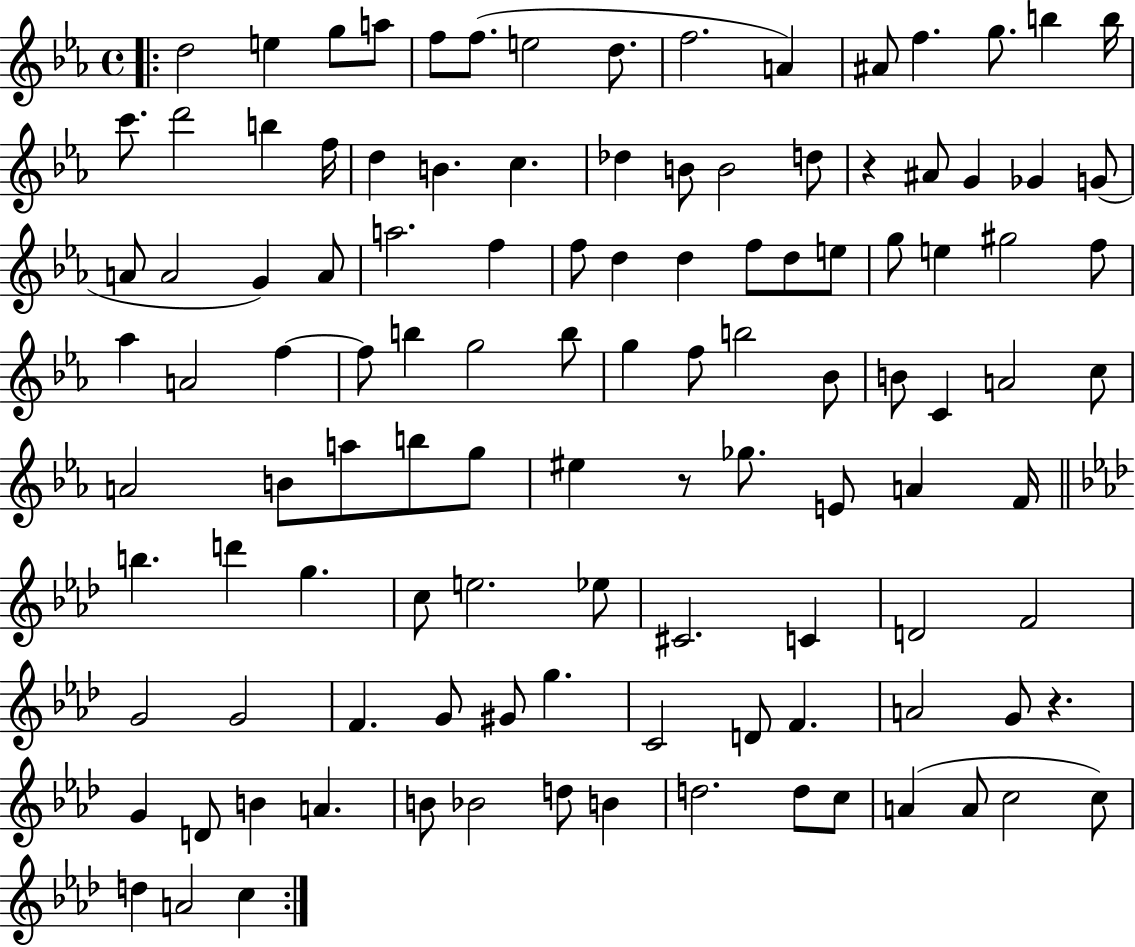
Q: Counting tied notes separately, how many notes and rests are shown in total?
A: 113